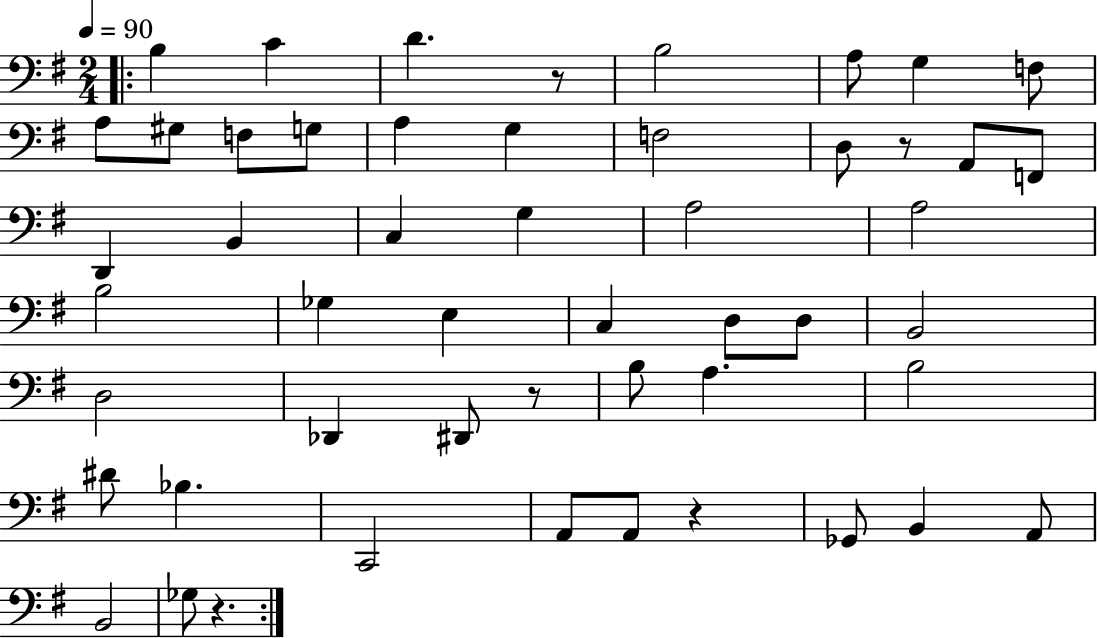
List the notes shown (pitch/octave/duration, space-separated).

B3/q C4/q D4/q. R/e B3/h A3/e G3/q F3/e A3/e G#3/e F3/e G3/e A3/q G3/q F3/h D3/e R/e A2/e F2/e D2/q B2/q C3/q G3/q A3/h A3/h B3/h Gb3/q E3/q C3/q D3/e D3/e B2/h D3/h Db2/q D#2/e R/e B3/e A3/q. B3/h D#4/e Bb3/q. C2/h A2/e A2/e R/q Gb2/e B2/q A2/e B2/h Gb3/e R/q.